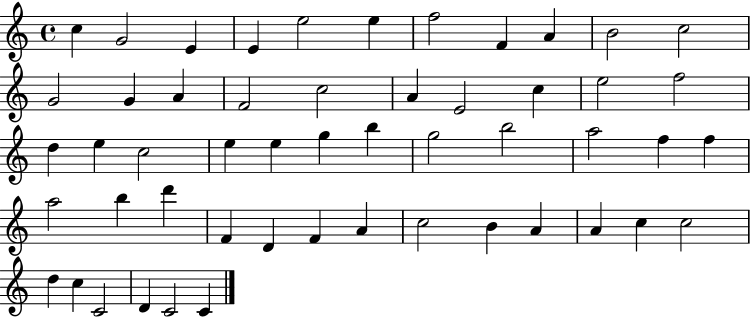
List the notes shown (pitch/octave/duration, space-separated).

C5/q G4/h E4/q E4/q E5/h E5/q F5/h F4/q A4/q B4/h C5/h G4/h G4/q A4/q F4/h C5/h A4/q E4/h C5/q E5/h F5/h D5/q E5/q C5/h E5/q E5/q G5/q B5/q G5/h B5/h A5/h F5/q F5/q A5/h B5/q D6/q F4/q D4/q F4/q A4/q C5/h B4/q A4/q A4/q C5/q C5/h D5/q C5/q C4/h D4/q C4/h C4/q